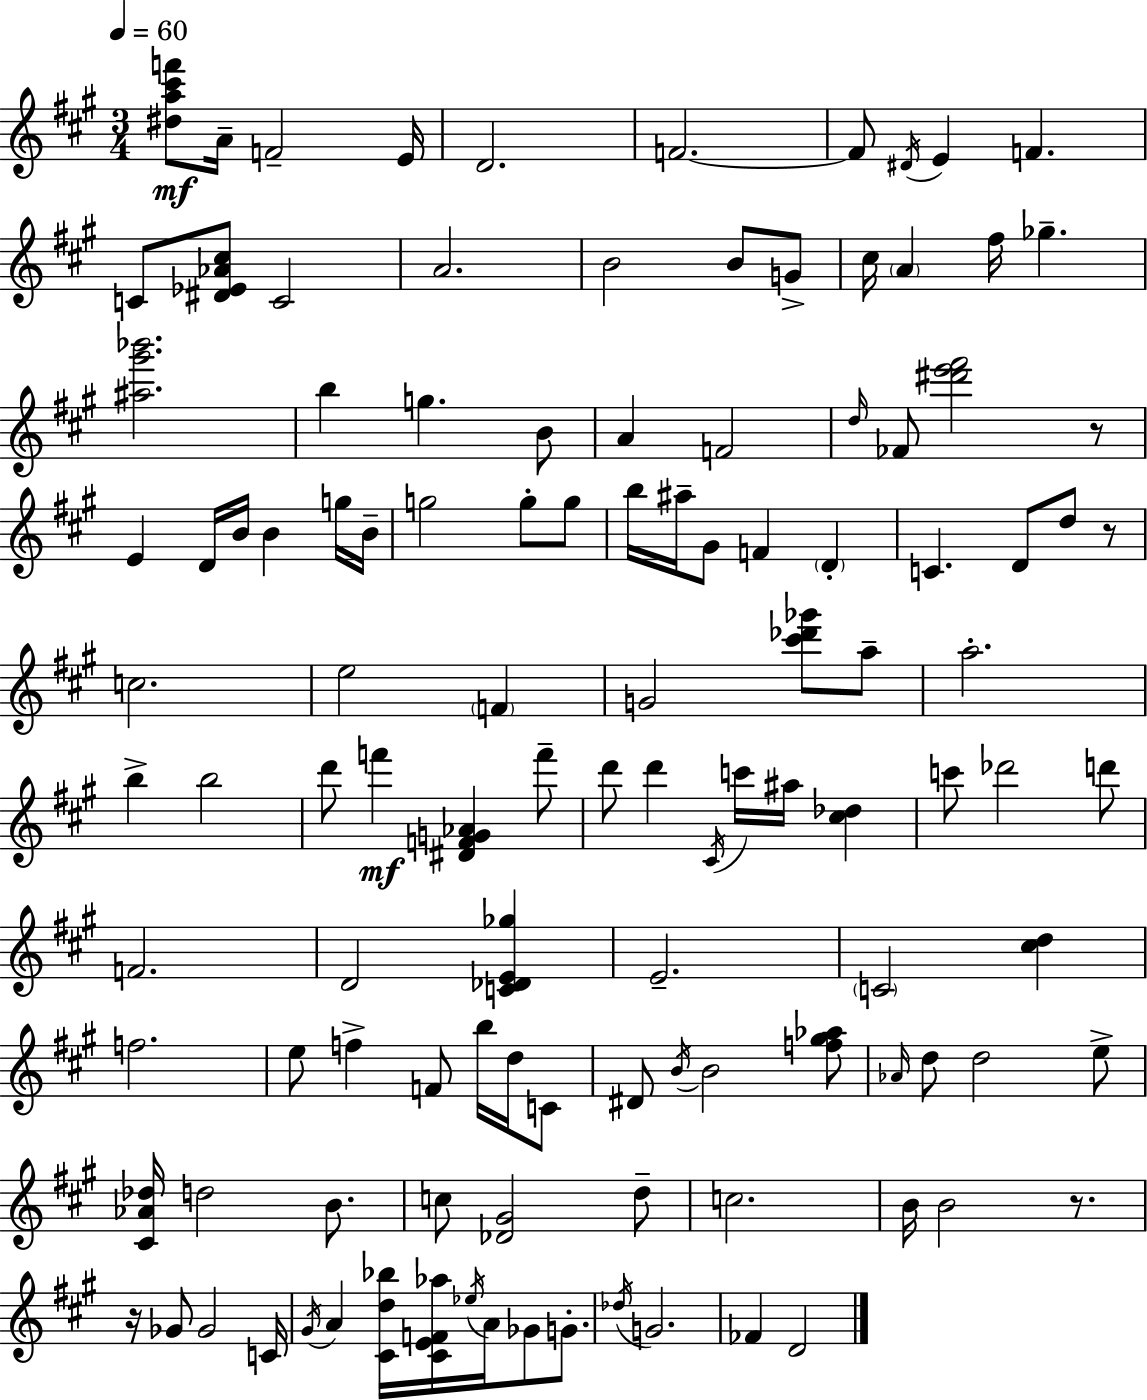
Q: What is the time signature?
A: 3/4